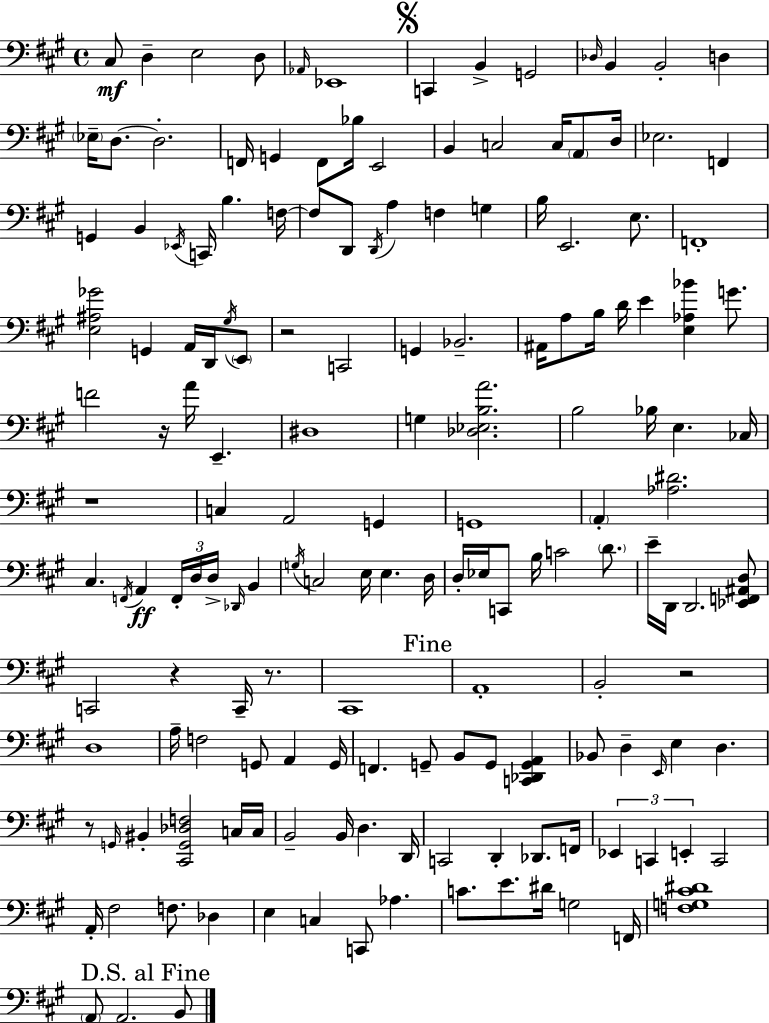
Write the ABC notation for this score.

X:1
T:
M:C
L:1/8
K:A clef=bass
!mf!C, !tenuto!D,2 E,4 D, | {_A,,/2} _E,,8 !segno!| =C,,2 !accent!B,,2 =G,,4 | {_D,/2} B,,2 .B,,4 =D,2 |
!tenuto!_E,/2 D,3/2- .D,6 | =F,,/2 =G,,2 =F,, _B,/2 E,,4 | B,,2 =C,4 =C,/2 A,, D,/2 | _E,6 =F,,2 |
=G,,2 B,,2 {/_E,,/2} =C,,/2 B,3 =F,/2- | =F, D,, {/D,,/2} A,2 =F,2 =G,2 | B,/2 E,,6 E,3/2 | .=F,,8 |
[E,^A,_G]4 =G,,2 =A,,/2 D,,/2 {/^G,/2} E,, | z4 =C,,4 | =G,,2 !tenuto!_B,,6 | ^A,,/2 =A, B,/2 D/2 E2 [E,_A,_B]2 =G3/2 |
=F4 z/2 A/2 !tenuto!E,,3 | ^D,8 | =G,2 [_D,_E,B,A]6 | B,4 _B,/2 E,3 _C,/2 |
z8 | =C,2 A,,4 =G,,2 | =G,,8 | .A,,2 [_A,^D]6 |
C,3 {/=F,,/2} !ff!A,,2 (3.=F,,/2 D,/2 !accent!D,/2 {_D,,/2} B,,2 | {/=G,/2} =C,4 E,/2 E,3 D,/2 | .D,/2 _E,/2 =C,, B,/2 =C4 D3/2 | !tenuto!E/2 D,,/2 D,,6 [_E,,=F,,^A,,D,] |
=C,,4 z2 !tenuto!=C,,/2 z3/2 | C,,8 "^Fine"| .A,,8 | .B,,4 z4 |
D,8 | !tenuto!A,/2 =F,4 =G,, A,,2 =G,,/2 | =F,,3 !tenuto!=G,, B,, =G,, [=C,,_D,,=G,,A,,]2 | _B,, !tenuto!D,2 {E,,/2} E,2 D,3 |
z {=G,,/2} .^B,,2 [C,,=G,,_D,=F,]4 =C,/2 =C,/2 | !tenuto!B,,4 B,,/2 D,3 D,,/2 | =C,,4 .D,,2 _D,,3/2 =F,,/2 | (3_E,,2 =C,,2 .=E,,2 =C,,4 |
.A,,/2 F,4 =F,3/2 _D,2 | E,2 =C,2 =C,, _A,3 | =C3/2 E3/2 ^D/2 =G,4 =F,,/2 | [=F,=G,C^D]8 |
A,, A,,6 B,, "^D.S. al Fine"|]